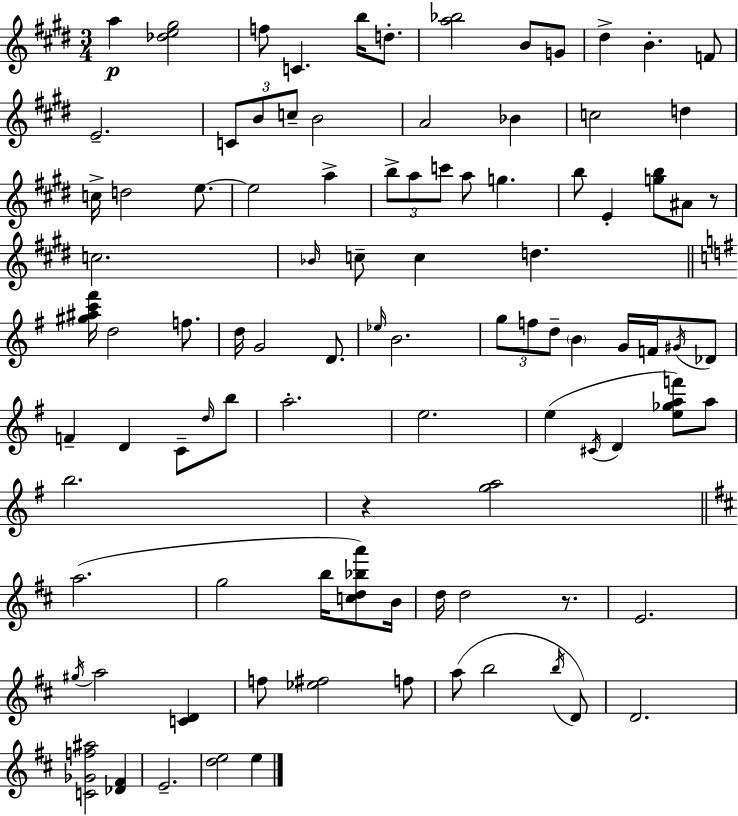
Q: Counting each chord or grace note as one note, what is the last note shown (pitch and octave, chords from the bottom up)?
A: E5